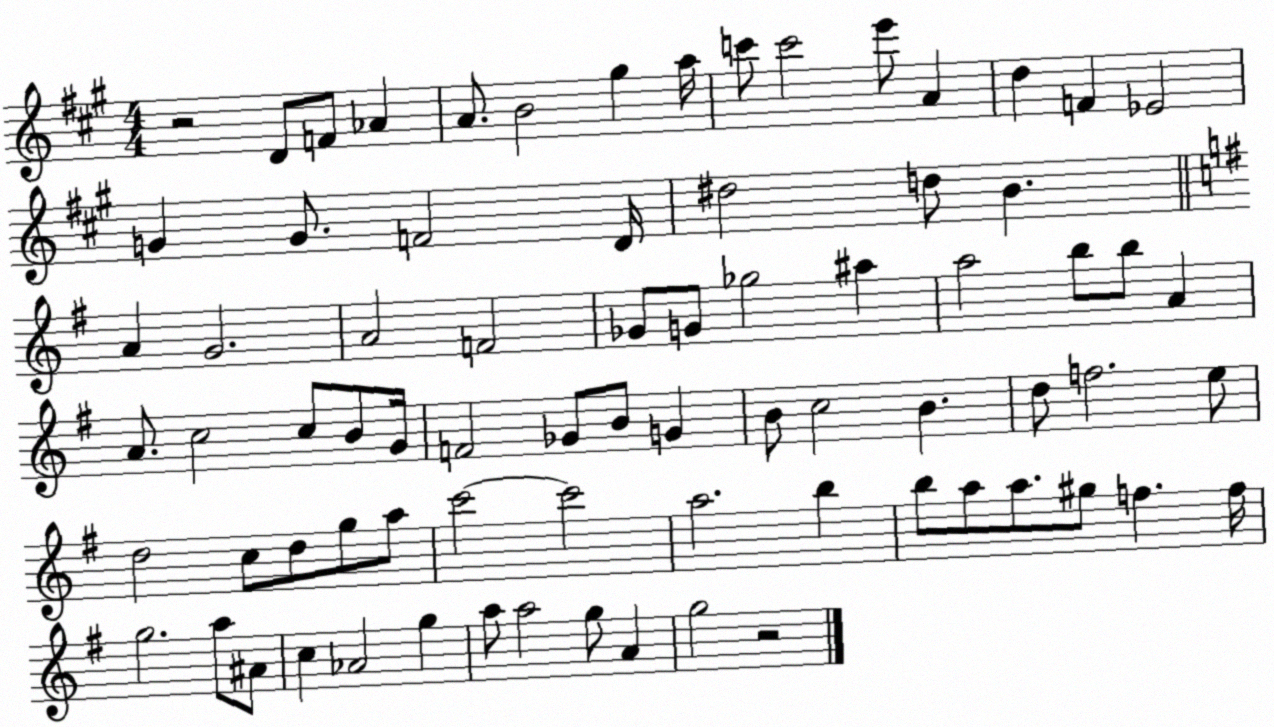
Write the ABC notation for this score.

X:1
T:
M:4/4
L:1/8
K:A
z4 D =F _A2 | A3/2 B4 g2 a/2 | =c' =c'4 e' A2 | d2 =F2 _E4 |
=G2 =G3/2 =F4 D/2 | ^d4 =d B3 ||
K:G
A2 G6 | A4 =F4 | _G =G _g4 ^a2 | a4 b b A2 |
A3/2 c4 c B G/2 | =F4 _G B =G2 | B c4 B3 | d =f6 e |
d4 c d g a | c'4- c'4 | a6 b2 | b a a3/2 ^g =f3 =f/2 |
g6 a ^A | c2 _A4 g2 | a a4 g A2 | g4 z4 |]